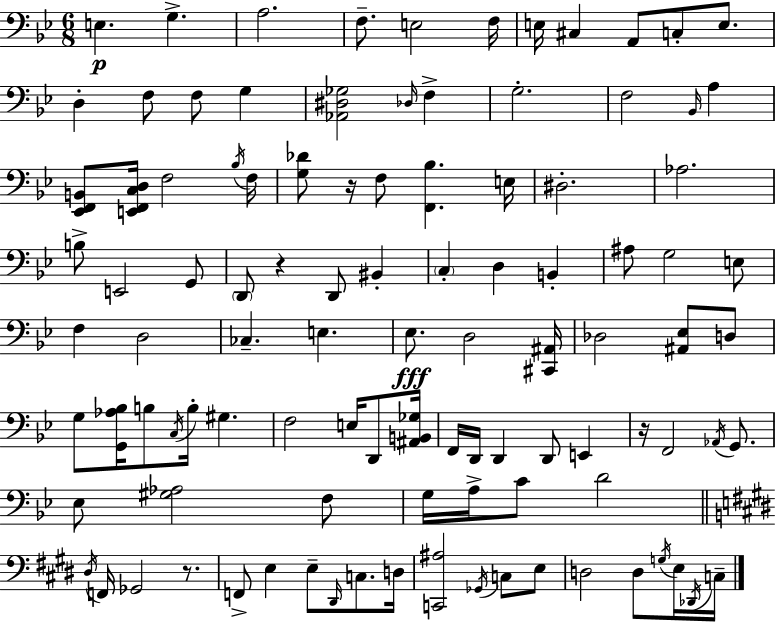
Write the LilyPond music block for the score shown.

{
  \clef bass
  \numericTimeSignature
  \time 6/8
  \key g \minor
  e4.\p g4.-> | a2. | f8.-- e2 f16 | e16 cis4 a,8 c8-. e8. | \break d4-. f8 f8 g4 | <aes, dis ges>2 \grace { des16 } f4-> | g2.-. | f2 \grace { bes,16 } a4 | \break <ees, f, b,>8 <e, f, c d>16 f2 \acciaccatura { bes16 } f16 | <g des'>8 r16 f8 <f, bes>4. e16 | dis2.-. | aes2. | \break b8-> e,2 g,8 | \parenthesize d,8 r4 d,8 bis,4-. | \parenthesize c4-. d4 b,4-. | ais8 g2 e8 | \break f4 d2 | ces4.-- e4. | ees8.\fff d2 <cis, ais,>16 | des2 <ais, ees>8 d8 | \break g8 <g, aes bes>16 b8 \acciaccatura { c16 } b16-. gis4. | f2 e16 d,8 <ais, b, ges>16 | f,16 d,16 d,4 d,8 e,4 | r16 f,2 \acciaccatura { aes,16 } g,8. | \break ees8 <gis aes>2 f8 | g16 a16-> c'8 d'2 | \bar "||" \break \key e \major \acciaccatura { dis16 } f,16 ges,2 r8. | f,8-> e4 e8-- \grace { dis,16 } c8. d16 | <c, ais>2 \acciaccatura { ges,16 } c8 e8 | d2 d8 \acciaccatura { g16 } e16 \acciaccatura { des,16 } c16-- | \break \bar "|."
}